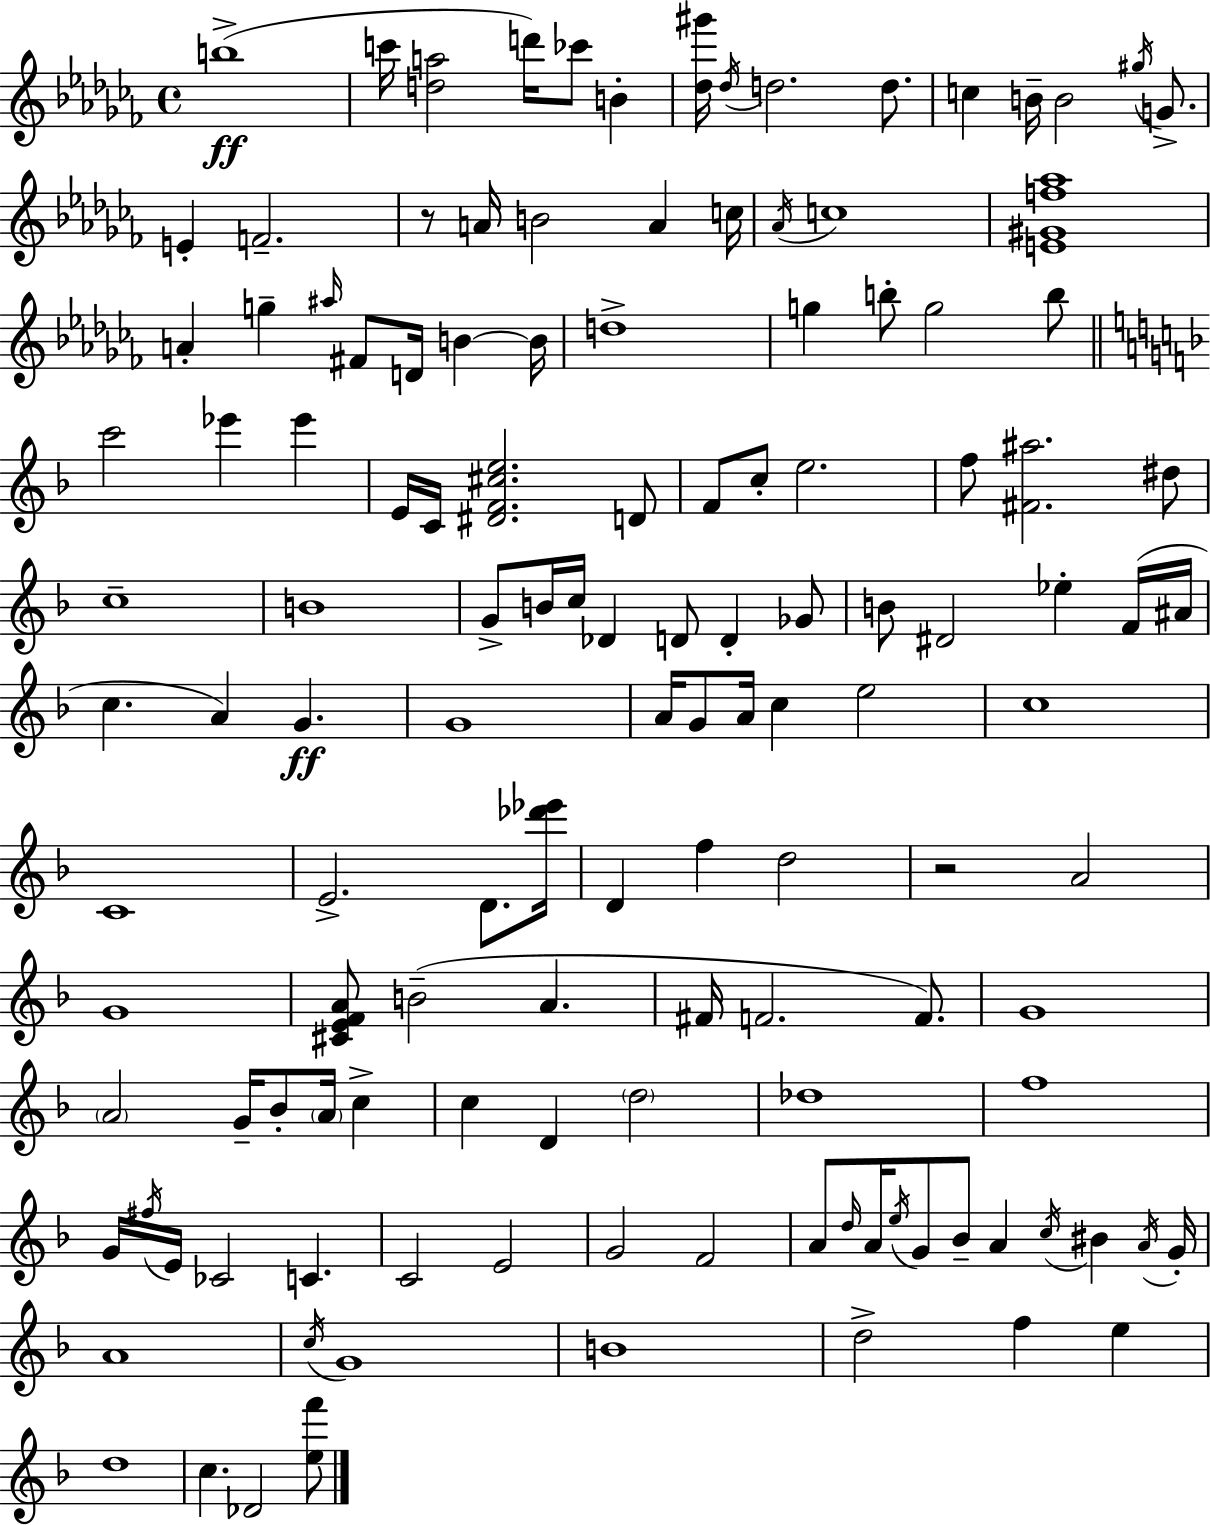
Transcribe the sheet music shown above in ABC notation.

X:1
T:
M:C
L:1/8
K:Abm
(!ff!!accent!=b8 | =c'/2 [=d=a]4 =d'/2) _c' .=B2 | [d^g']/2 {/d/2} =d6 =d3/2 | =c2 !tenuto!=B/2 =B4 {/^g/2} !accent!=G3/2 |
.=E2 !tenuto!=F6 | z =A/2 =B4 =A2 =c/2 | {/A/2} =c8 | [=E^G=fa]8 |
.=A2 !tenuto!=g2 {^a/2} ^F =D/2 =B2- =B/2 | !accent!=d8 | =g2 .=b =g4 =b ||
K:Dm
c'4 _e'2 _e'2 | E/2 C/2 [^DF^ce]6 =D | F .c e6 | f [^F^a]6 ^d |
!tenuto!c8 | =B8 | !accent!G =B/2 c/2 _D2 =D .=D2 _G | =B ^D4 ._e2 (F/2 ^A/2 |
c3 A2) !ff!G3 | G8 | A/2 G A/2 c2 e4 | c8 |
C8 | !accent!E6 D3/2 [_d'_e']/2 | D2 f2 d4 | z4 A4 |
G8 | [^CEFA] (!tenuto!=B4 A3 | ^F/2 =F6 =F3/2) | G8 |
A4 !tenuto!G/2 .B A/2 !accent!c2 | c2 D2 d4 | _d8 | f8 |
G/2 {/^f/2} E/2 _C4 =C3 | C4 E4 | G4 F4 | A {d/2} A/2 {/e/2} G !tenuto!B A2 {/c/2} ^B2 {/A/2} .G/2 |
A8 | {/c/2} G8 | =B8 | !accent!d4 f2 e2 |
d8 | c3 _D4 [ef'] |]